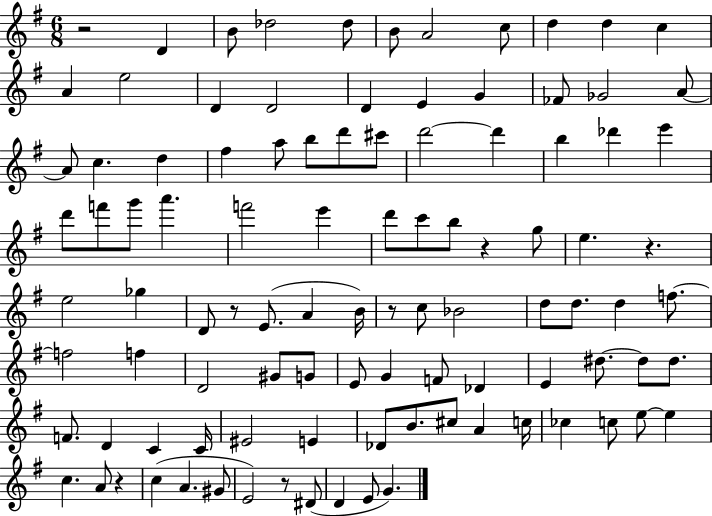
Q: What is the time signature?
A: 6/8